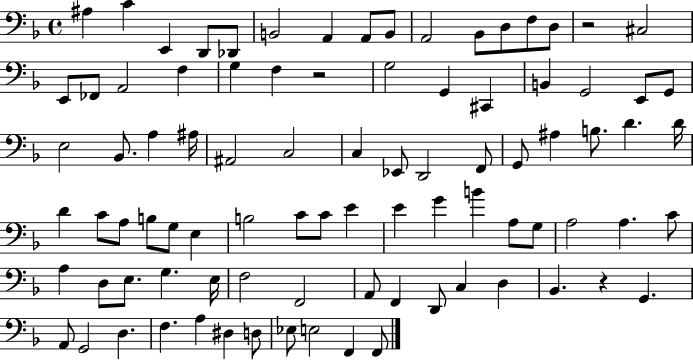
{
  \clef bass
  \time 4/4
  \defaultTimeSignature
  \key f \major
  ais4 c'4 e,4 d,8 des,8 | b,2 a,4 a,8 b,8 | a,2 bes,8 d8 f8 d8 | r2 cis2 | \break e,8 fes,8 a,2 f4 | g4 f4 r2 | g2 g,4 cis,4 | b,4 g,2 e,8 g,8 | \break e2 bes,8. a4 ais16 | ais,2 c2 | c4 ees,8 d,2 f,8 | g,8 ais4 b8. d'4. d'16 | \break d'4 c'8 a8 b8 g8 e4 | b2 c'8 c'8 e'4 | e'4 g'4 b'4 a8 g8 | a2 a4. c'8 | \break a4 d8 e8. g4. e16 | f2 f,2 | a,8 f,4 d,8 c4 d4 | bes,4. r4 g,4. | \break a,8 g,2 d4. | f4. a4 dis4 d8 | ees8 e2 f,4 f,8 | \bar "|."
}